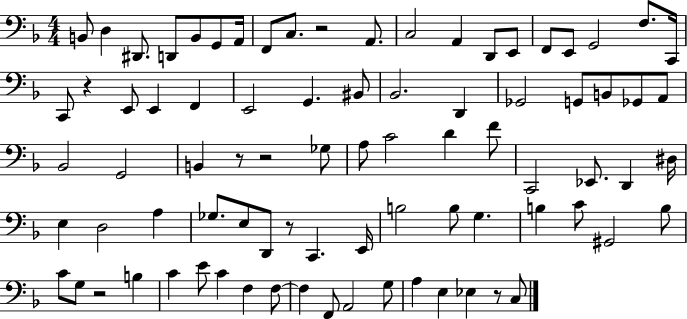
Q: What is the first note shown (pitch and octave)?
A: B2